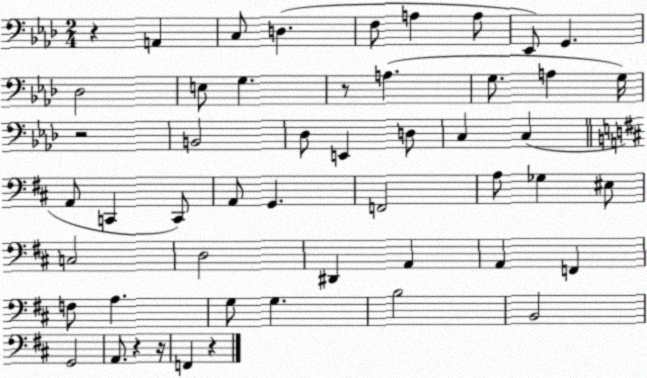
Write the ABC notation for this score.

X:1
T:
M:2/4
L:1/8
K:Ab clef=bass
z2 =A,,2 | C, (=D,3 | F, =A,2 =A, | E,,) G,,3 |
D,4 | =E, G,3 | z (=A,3 | G,3/2 =A,2 G,/2) |
z4 | =B,,4 | D, =E,,2 =D, | C,2 (C,2 ||
K:Bm clef=bass
A,, =C,,2 =C,,) | A,, G,,3 | =F,,4 | A, _G,2 ^E, |
=C,4 | D,4 | ^D,,2 A,,2 | A,,2 =F,,2 |
=F, A,3 | G, G,3 | B,4 | B,,4 |
G,,4 | A,,3/2 z2 z/2 | =F,,2 z2 |]